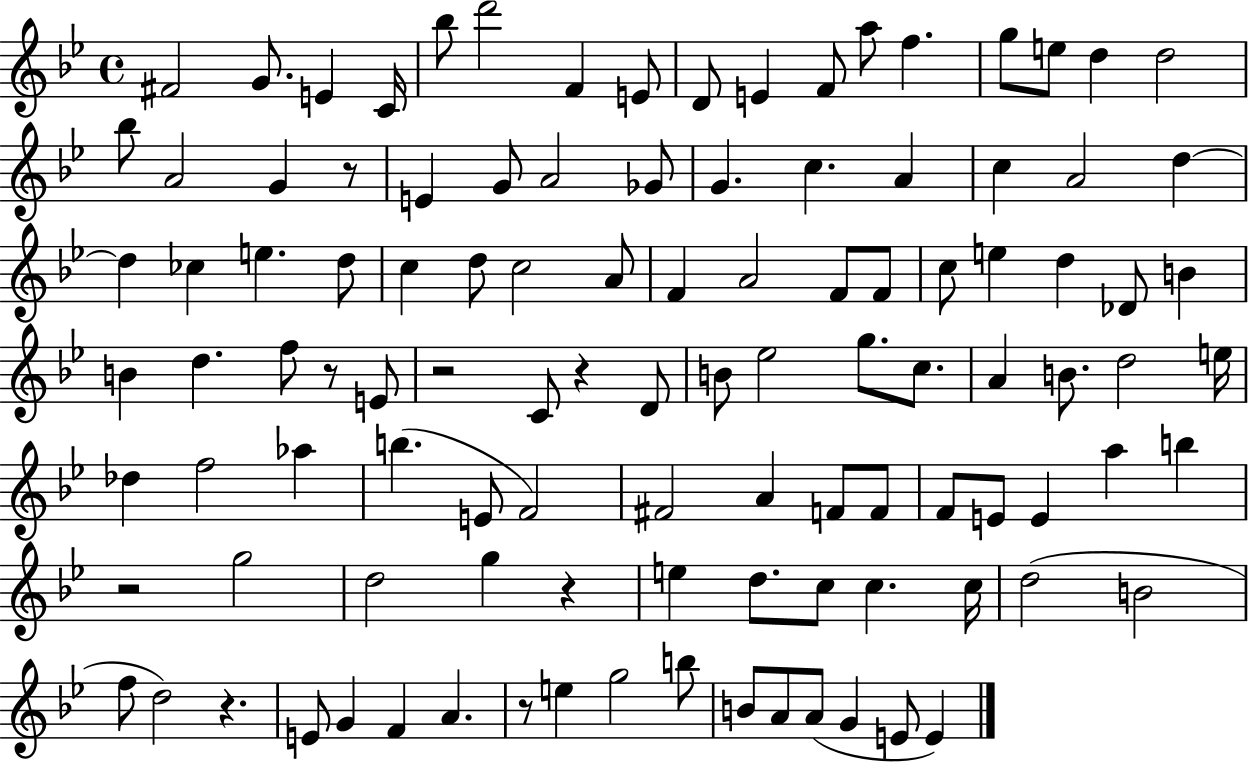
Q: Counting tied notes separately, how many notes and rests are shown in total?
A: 109